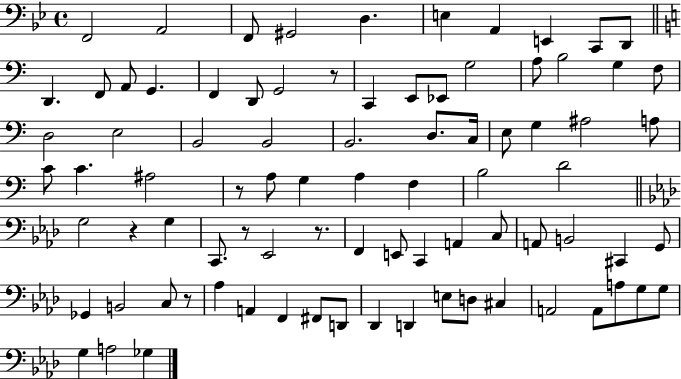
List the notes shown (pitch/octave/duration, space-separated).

F2/h A2/h F2/e G#2/h D3/q. E3/q A2/q E2/q C2/e D2/e D2/q. F2/e A2/e G2/q. F2/q D2/e G2/h R/e C2/q E2/e Eb2/e G3/h A3/e B3/h G3/q F3/e D3/h E3/h B2/h B2/h B2/h. D3/e. C3/s E3/e G3/q A#3/h A3/e C4/e C4/q. A#3/h R/e A3/e G3/q A3/q F3/q B3/h D4/h G3/h R/q G3/q C2/e. R/e Eb2/h R/e. F2/q E2/e C2/q A2/q C3/e A2/e B2/h C#2/q G2/e Gb2/q B2/h C3/e R/e Ab3/q A2/q F2/q F#2/e D2/e Db2/q D2/q E3/e D3/e C#3/q A2/h A2/e A3/e G3/e G3/e G3/q A3/h Gb3/q